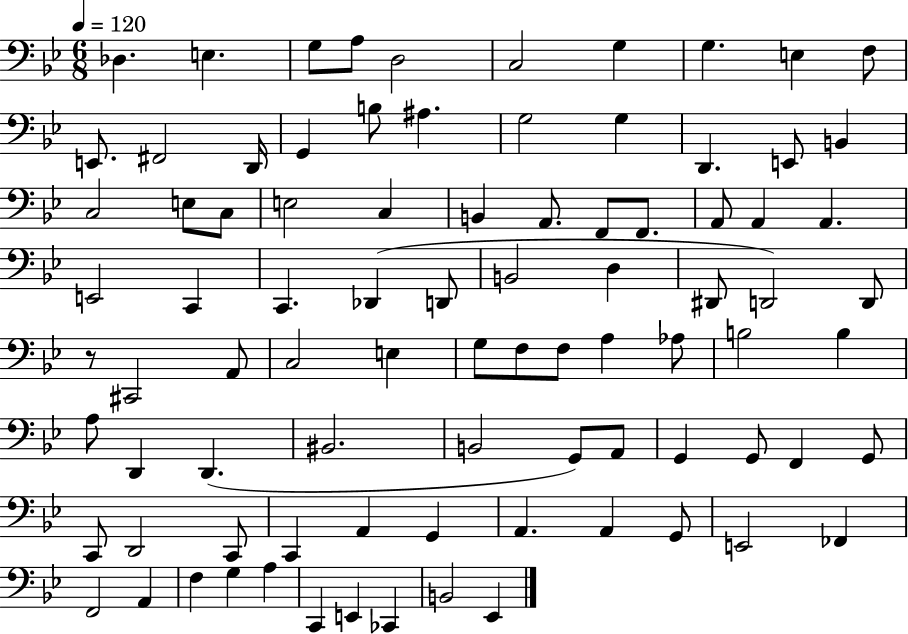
Db3/q. E3/q. G3/e A3/e D3/h C3/h G3/q G3/q. E3/q F3/e E2/e. F#2/h D2/s G2/q B3/e A#3/q. G3/h G3/q D2/q. E2/e B2/q C3/h E3/e C3/e E3/h C3/q B2/q A2/e. F2/e F2/e. A2/e A2/q A2/q. E2/h C2/q C2/q. Db2/q D2/e B2/h D3/q D#2/e D2/h D2/e R/e C#2/h A2/e C3/h E3/q G3/e F3/e F3/e A3/q Ab3/e B3/h B3/q A3/e D2/q D2/q. B#2/h. B2/h G2/e A2/e G2/q G2/e F2/q G2/e C2/e D2/h C2/e C2/q A2/q G2/q A2/q. A2/q G2/e E2/h Fb2/q F2/h A2/q F3/q G3/q A3/q C2/q E2/q Cb2/q B2/h Eb2/q